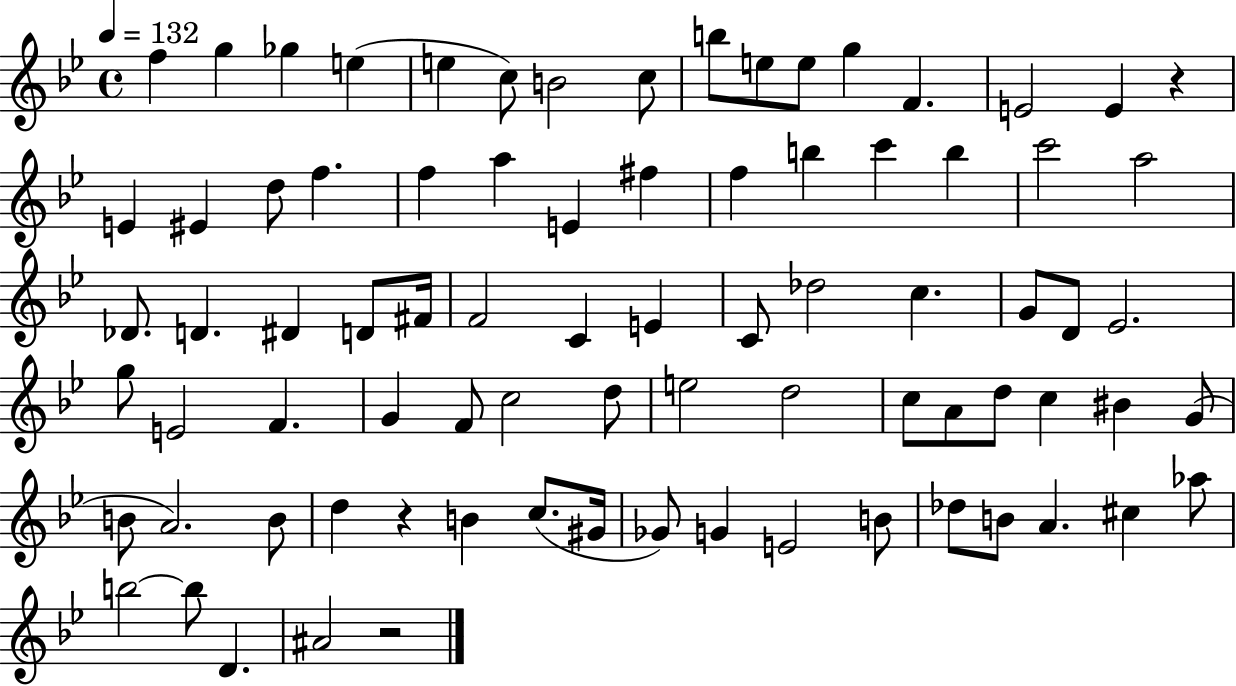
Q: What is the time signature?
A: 4/4